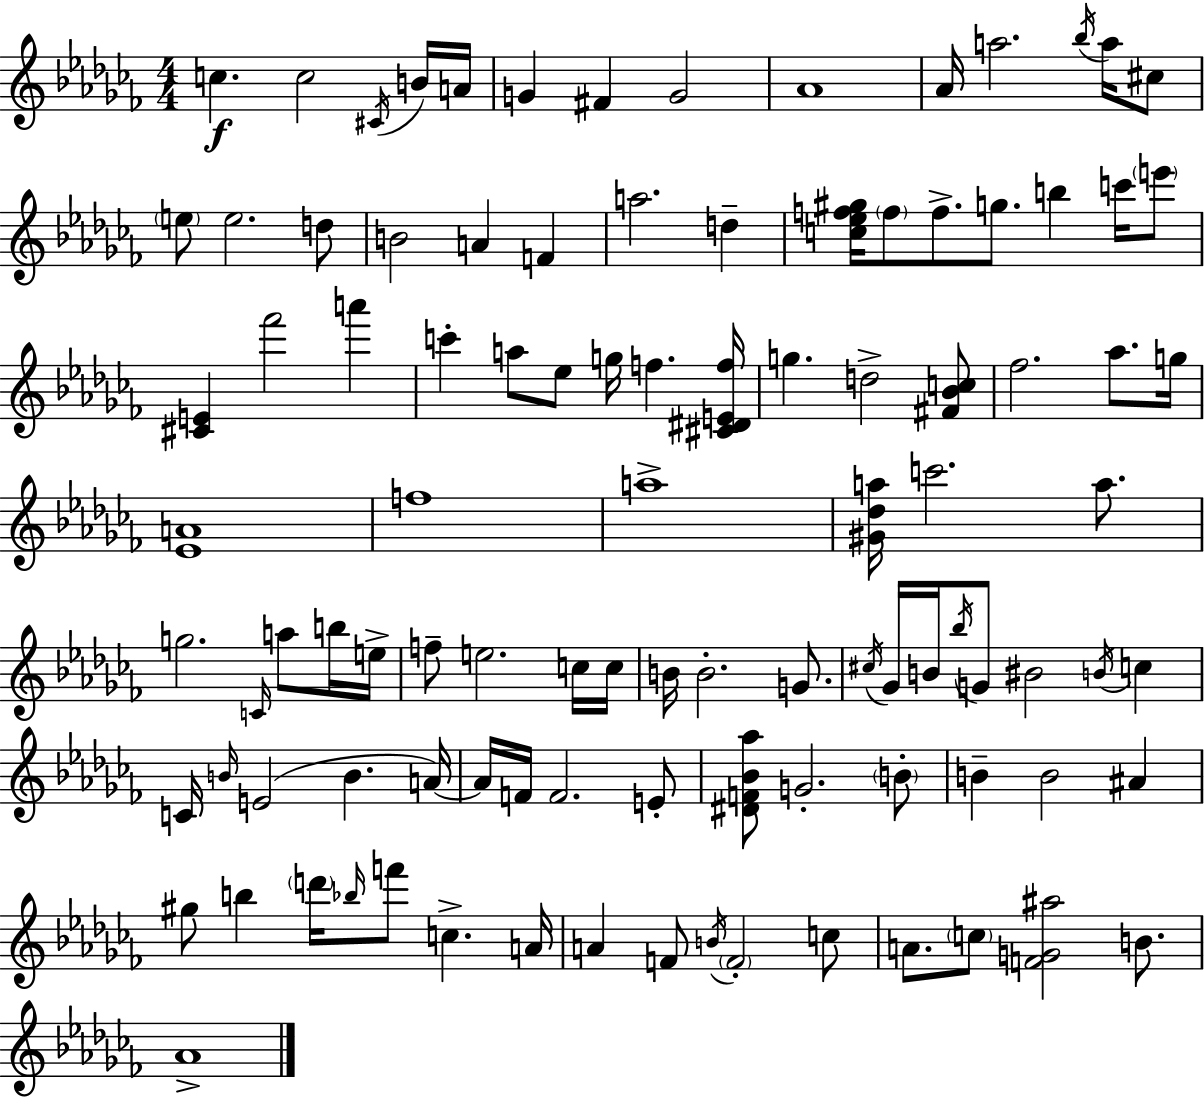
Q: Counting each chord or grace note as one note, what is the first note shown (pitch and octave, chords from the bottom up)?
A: C5